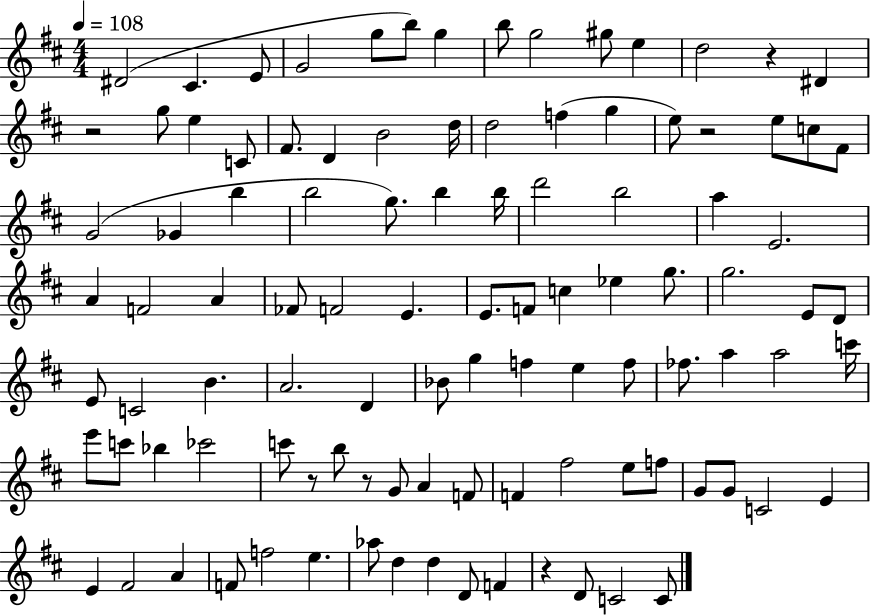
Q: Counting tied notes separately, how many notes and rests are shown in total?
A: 103